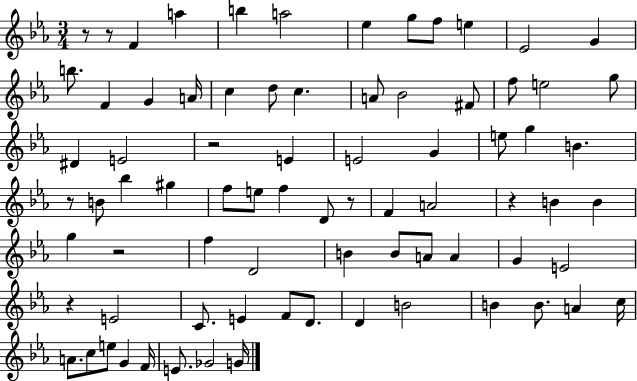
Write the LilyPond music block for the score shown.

{
  \clef treble
  \numericTimeSignature
  \time 3/4
  \key ees \major
  r8 r8 f'4 a''4 | b''4 a''2 | ees''4 g''8 f''8 e''4 | ees'2 g'4 | \break b''8. f'4 g'4 a'16 | c''4 d''8 c''4. | a'8 bes'2 fis'8 | f''8 e''2 g''8 | \break dis'4 e'2 | r2 e'4 | e'2 g'4 | e''8 g''4 b'4. | \break r8 b'8 bes''4 gis''4 | f''8 e''8 f''4 d'8 r8 | f'4 a'2 | r4 b'4 b'4 | \break g''4 r2 | f''4 d'2 | b'4 b'8 a'8 a'4 | g'4 e'2 | \break r4 e'2 | c'8. e'4 f'8 d'8. | d'4 b'2 | b'4 b'8. a'4 c''16 | \break a'8. c''8 e''8 g'4 f'16 | e'8. ges'2 g'16 | \bar "|."
}